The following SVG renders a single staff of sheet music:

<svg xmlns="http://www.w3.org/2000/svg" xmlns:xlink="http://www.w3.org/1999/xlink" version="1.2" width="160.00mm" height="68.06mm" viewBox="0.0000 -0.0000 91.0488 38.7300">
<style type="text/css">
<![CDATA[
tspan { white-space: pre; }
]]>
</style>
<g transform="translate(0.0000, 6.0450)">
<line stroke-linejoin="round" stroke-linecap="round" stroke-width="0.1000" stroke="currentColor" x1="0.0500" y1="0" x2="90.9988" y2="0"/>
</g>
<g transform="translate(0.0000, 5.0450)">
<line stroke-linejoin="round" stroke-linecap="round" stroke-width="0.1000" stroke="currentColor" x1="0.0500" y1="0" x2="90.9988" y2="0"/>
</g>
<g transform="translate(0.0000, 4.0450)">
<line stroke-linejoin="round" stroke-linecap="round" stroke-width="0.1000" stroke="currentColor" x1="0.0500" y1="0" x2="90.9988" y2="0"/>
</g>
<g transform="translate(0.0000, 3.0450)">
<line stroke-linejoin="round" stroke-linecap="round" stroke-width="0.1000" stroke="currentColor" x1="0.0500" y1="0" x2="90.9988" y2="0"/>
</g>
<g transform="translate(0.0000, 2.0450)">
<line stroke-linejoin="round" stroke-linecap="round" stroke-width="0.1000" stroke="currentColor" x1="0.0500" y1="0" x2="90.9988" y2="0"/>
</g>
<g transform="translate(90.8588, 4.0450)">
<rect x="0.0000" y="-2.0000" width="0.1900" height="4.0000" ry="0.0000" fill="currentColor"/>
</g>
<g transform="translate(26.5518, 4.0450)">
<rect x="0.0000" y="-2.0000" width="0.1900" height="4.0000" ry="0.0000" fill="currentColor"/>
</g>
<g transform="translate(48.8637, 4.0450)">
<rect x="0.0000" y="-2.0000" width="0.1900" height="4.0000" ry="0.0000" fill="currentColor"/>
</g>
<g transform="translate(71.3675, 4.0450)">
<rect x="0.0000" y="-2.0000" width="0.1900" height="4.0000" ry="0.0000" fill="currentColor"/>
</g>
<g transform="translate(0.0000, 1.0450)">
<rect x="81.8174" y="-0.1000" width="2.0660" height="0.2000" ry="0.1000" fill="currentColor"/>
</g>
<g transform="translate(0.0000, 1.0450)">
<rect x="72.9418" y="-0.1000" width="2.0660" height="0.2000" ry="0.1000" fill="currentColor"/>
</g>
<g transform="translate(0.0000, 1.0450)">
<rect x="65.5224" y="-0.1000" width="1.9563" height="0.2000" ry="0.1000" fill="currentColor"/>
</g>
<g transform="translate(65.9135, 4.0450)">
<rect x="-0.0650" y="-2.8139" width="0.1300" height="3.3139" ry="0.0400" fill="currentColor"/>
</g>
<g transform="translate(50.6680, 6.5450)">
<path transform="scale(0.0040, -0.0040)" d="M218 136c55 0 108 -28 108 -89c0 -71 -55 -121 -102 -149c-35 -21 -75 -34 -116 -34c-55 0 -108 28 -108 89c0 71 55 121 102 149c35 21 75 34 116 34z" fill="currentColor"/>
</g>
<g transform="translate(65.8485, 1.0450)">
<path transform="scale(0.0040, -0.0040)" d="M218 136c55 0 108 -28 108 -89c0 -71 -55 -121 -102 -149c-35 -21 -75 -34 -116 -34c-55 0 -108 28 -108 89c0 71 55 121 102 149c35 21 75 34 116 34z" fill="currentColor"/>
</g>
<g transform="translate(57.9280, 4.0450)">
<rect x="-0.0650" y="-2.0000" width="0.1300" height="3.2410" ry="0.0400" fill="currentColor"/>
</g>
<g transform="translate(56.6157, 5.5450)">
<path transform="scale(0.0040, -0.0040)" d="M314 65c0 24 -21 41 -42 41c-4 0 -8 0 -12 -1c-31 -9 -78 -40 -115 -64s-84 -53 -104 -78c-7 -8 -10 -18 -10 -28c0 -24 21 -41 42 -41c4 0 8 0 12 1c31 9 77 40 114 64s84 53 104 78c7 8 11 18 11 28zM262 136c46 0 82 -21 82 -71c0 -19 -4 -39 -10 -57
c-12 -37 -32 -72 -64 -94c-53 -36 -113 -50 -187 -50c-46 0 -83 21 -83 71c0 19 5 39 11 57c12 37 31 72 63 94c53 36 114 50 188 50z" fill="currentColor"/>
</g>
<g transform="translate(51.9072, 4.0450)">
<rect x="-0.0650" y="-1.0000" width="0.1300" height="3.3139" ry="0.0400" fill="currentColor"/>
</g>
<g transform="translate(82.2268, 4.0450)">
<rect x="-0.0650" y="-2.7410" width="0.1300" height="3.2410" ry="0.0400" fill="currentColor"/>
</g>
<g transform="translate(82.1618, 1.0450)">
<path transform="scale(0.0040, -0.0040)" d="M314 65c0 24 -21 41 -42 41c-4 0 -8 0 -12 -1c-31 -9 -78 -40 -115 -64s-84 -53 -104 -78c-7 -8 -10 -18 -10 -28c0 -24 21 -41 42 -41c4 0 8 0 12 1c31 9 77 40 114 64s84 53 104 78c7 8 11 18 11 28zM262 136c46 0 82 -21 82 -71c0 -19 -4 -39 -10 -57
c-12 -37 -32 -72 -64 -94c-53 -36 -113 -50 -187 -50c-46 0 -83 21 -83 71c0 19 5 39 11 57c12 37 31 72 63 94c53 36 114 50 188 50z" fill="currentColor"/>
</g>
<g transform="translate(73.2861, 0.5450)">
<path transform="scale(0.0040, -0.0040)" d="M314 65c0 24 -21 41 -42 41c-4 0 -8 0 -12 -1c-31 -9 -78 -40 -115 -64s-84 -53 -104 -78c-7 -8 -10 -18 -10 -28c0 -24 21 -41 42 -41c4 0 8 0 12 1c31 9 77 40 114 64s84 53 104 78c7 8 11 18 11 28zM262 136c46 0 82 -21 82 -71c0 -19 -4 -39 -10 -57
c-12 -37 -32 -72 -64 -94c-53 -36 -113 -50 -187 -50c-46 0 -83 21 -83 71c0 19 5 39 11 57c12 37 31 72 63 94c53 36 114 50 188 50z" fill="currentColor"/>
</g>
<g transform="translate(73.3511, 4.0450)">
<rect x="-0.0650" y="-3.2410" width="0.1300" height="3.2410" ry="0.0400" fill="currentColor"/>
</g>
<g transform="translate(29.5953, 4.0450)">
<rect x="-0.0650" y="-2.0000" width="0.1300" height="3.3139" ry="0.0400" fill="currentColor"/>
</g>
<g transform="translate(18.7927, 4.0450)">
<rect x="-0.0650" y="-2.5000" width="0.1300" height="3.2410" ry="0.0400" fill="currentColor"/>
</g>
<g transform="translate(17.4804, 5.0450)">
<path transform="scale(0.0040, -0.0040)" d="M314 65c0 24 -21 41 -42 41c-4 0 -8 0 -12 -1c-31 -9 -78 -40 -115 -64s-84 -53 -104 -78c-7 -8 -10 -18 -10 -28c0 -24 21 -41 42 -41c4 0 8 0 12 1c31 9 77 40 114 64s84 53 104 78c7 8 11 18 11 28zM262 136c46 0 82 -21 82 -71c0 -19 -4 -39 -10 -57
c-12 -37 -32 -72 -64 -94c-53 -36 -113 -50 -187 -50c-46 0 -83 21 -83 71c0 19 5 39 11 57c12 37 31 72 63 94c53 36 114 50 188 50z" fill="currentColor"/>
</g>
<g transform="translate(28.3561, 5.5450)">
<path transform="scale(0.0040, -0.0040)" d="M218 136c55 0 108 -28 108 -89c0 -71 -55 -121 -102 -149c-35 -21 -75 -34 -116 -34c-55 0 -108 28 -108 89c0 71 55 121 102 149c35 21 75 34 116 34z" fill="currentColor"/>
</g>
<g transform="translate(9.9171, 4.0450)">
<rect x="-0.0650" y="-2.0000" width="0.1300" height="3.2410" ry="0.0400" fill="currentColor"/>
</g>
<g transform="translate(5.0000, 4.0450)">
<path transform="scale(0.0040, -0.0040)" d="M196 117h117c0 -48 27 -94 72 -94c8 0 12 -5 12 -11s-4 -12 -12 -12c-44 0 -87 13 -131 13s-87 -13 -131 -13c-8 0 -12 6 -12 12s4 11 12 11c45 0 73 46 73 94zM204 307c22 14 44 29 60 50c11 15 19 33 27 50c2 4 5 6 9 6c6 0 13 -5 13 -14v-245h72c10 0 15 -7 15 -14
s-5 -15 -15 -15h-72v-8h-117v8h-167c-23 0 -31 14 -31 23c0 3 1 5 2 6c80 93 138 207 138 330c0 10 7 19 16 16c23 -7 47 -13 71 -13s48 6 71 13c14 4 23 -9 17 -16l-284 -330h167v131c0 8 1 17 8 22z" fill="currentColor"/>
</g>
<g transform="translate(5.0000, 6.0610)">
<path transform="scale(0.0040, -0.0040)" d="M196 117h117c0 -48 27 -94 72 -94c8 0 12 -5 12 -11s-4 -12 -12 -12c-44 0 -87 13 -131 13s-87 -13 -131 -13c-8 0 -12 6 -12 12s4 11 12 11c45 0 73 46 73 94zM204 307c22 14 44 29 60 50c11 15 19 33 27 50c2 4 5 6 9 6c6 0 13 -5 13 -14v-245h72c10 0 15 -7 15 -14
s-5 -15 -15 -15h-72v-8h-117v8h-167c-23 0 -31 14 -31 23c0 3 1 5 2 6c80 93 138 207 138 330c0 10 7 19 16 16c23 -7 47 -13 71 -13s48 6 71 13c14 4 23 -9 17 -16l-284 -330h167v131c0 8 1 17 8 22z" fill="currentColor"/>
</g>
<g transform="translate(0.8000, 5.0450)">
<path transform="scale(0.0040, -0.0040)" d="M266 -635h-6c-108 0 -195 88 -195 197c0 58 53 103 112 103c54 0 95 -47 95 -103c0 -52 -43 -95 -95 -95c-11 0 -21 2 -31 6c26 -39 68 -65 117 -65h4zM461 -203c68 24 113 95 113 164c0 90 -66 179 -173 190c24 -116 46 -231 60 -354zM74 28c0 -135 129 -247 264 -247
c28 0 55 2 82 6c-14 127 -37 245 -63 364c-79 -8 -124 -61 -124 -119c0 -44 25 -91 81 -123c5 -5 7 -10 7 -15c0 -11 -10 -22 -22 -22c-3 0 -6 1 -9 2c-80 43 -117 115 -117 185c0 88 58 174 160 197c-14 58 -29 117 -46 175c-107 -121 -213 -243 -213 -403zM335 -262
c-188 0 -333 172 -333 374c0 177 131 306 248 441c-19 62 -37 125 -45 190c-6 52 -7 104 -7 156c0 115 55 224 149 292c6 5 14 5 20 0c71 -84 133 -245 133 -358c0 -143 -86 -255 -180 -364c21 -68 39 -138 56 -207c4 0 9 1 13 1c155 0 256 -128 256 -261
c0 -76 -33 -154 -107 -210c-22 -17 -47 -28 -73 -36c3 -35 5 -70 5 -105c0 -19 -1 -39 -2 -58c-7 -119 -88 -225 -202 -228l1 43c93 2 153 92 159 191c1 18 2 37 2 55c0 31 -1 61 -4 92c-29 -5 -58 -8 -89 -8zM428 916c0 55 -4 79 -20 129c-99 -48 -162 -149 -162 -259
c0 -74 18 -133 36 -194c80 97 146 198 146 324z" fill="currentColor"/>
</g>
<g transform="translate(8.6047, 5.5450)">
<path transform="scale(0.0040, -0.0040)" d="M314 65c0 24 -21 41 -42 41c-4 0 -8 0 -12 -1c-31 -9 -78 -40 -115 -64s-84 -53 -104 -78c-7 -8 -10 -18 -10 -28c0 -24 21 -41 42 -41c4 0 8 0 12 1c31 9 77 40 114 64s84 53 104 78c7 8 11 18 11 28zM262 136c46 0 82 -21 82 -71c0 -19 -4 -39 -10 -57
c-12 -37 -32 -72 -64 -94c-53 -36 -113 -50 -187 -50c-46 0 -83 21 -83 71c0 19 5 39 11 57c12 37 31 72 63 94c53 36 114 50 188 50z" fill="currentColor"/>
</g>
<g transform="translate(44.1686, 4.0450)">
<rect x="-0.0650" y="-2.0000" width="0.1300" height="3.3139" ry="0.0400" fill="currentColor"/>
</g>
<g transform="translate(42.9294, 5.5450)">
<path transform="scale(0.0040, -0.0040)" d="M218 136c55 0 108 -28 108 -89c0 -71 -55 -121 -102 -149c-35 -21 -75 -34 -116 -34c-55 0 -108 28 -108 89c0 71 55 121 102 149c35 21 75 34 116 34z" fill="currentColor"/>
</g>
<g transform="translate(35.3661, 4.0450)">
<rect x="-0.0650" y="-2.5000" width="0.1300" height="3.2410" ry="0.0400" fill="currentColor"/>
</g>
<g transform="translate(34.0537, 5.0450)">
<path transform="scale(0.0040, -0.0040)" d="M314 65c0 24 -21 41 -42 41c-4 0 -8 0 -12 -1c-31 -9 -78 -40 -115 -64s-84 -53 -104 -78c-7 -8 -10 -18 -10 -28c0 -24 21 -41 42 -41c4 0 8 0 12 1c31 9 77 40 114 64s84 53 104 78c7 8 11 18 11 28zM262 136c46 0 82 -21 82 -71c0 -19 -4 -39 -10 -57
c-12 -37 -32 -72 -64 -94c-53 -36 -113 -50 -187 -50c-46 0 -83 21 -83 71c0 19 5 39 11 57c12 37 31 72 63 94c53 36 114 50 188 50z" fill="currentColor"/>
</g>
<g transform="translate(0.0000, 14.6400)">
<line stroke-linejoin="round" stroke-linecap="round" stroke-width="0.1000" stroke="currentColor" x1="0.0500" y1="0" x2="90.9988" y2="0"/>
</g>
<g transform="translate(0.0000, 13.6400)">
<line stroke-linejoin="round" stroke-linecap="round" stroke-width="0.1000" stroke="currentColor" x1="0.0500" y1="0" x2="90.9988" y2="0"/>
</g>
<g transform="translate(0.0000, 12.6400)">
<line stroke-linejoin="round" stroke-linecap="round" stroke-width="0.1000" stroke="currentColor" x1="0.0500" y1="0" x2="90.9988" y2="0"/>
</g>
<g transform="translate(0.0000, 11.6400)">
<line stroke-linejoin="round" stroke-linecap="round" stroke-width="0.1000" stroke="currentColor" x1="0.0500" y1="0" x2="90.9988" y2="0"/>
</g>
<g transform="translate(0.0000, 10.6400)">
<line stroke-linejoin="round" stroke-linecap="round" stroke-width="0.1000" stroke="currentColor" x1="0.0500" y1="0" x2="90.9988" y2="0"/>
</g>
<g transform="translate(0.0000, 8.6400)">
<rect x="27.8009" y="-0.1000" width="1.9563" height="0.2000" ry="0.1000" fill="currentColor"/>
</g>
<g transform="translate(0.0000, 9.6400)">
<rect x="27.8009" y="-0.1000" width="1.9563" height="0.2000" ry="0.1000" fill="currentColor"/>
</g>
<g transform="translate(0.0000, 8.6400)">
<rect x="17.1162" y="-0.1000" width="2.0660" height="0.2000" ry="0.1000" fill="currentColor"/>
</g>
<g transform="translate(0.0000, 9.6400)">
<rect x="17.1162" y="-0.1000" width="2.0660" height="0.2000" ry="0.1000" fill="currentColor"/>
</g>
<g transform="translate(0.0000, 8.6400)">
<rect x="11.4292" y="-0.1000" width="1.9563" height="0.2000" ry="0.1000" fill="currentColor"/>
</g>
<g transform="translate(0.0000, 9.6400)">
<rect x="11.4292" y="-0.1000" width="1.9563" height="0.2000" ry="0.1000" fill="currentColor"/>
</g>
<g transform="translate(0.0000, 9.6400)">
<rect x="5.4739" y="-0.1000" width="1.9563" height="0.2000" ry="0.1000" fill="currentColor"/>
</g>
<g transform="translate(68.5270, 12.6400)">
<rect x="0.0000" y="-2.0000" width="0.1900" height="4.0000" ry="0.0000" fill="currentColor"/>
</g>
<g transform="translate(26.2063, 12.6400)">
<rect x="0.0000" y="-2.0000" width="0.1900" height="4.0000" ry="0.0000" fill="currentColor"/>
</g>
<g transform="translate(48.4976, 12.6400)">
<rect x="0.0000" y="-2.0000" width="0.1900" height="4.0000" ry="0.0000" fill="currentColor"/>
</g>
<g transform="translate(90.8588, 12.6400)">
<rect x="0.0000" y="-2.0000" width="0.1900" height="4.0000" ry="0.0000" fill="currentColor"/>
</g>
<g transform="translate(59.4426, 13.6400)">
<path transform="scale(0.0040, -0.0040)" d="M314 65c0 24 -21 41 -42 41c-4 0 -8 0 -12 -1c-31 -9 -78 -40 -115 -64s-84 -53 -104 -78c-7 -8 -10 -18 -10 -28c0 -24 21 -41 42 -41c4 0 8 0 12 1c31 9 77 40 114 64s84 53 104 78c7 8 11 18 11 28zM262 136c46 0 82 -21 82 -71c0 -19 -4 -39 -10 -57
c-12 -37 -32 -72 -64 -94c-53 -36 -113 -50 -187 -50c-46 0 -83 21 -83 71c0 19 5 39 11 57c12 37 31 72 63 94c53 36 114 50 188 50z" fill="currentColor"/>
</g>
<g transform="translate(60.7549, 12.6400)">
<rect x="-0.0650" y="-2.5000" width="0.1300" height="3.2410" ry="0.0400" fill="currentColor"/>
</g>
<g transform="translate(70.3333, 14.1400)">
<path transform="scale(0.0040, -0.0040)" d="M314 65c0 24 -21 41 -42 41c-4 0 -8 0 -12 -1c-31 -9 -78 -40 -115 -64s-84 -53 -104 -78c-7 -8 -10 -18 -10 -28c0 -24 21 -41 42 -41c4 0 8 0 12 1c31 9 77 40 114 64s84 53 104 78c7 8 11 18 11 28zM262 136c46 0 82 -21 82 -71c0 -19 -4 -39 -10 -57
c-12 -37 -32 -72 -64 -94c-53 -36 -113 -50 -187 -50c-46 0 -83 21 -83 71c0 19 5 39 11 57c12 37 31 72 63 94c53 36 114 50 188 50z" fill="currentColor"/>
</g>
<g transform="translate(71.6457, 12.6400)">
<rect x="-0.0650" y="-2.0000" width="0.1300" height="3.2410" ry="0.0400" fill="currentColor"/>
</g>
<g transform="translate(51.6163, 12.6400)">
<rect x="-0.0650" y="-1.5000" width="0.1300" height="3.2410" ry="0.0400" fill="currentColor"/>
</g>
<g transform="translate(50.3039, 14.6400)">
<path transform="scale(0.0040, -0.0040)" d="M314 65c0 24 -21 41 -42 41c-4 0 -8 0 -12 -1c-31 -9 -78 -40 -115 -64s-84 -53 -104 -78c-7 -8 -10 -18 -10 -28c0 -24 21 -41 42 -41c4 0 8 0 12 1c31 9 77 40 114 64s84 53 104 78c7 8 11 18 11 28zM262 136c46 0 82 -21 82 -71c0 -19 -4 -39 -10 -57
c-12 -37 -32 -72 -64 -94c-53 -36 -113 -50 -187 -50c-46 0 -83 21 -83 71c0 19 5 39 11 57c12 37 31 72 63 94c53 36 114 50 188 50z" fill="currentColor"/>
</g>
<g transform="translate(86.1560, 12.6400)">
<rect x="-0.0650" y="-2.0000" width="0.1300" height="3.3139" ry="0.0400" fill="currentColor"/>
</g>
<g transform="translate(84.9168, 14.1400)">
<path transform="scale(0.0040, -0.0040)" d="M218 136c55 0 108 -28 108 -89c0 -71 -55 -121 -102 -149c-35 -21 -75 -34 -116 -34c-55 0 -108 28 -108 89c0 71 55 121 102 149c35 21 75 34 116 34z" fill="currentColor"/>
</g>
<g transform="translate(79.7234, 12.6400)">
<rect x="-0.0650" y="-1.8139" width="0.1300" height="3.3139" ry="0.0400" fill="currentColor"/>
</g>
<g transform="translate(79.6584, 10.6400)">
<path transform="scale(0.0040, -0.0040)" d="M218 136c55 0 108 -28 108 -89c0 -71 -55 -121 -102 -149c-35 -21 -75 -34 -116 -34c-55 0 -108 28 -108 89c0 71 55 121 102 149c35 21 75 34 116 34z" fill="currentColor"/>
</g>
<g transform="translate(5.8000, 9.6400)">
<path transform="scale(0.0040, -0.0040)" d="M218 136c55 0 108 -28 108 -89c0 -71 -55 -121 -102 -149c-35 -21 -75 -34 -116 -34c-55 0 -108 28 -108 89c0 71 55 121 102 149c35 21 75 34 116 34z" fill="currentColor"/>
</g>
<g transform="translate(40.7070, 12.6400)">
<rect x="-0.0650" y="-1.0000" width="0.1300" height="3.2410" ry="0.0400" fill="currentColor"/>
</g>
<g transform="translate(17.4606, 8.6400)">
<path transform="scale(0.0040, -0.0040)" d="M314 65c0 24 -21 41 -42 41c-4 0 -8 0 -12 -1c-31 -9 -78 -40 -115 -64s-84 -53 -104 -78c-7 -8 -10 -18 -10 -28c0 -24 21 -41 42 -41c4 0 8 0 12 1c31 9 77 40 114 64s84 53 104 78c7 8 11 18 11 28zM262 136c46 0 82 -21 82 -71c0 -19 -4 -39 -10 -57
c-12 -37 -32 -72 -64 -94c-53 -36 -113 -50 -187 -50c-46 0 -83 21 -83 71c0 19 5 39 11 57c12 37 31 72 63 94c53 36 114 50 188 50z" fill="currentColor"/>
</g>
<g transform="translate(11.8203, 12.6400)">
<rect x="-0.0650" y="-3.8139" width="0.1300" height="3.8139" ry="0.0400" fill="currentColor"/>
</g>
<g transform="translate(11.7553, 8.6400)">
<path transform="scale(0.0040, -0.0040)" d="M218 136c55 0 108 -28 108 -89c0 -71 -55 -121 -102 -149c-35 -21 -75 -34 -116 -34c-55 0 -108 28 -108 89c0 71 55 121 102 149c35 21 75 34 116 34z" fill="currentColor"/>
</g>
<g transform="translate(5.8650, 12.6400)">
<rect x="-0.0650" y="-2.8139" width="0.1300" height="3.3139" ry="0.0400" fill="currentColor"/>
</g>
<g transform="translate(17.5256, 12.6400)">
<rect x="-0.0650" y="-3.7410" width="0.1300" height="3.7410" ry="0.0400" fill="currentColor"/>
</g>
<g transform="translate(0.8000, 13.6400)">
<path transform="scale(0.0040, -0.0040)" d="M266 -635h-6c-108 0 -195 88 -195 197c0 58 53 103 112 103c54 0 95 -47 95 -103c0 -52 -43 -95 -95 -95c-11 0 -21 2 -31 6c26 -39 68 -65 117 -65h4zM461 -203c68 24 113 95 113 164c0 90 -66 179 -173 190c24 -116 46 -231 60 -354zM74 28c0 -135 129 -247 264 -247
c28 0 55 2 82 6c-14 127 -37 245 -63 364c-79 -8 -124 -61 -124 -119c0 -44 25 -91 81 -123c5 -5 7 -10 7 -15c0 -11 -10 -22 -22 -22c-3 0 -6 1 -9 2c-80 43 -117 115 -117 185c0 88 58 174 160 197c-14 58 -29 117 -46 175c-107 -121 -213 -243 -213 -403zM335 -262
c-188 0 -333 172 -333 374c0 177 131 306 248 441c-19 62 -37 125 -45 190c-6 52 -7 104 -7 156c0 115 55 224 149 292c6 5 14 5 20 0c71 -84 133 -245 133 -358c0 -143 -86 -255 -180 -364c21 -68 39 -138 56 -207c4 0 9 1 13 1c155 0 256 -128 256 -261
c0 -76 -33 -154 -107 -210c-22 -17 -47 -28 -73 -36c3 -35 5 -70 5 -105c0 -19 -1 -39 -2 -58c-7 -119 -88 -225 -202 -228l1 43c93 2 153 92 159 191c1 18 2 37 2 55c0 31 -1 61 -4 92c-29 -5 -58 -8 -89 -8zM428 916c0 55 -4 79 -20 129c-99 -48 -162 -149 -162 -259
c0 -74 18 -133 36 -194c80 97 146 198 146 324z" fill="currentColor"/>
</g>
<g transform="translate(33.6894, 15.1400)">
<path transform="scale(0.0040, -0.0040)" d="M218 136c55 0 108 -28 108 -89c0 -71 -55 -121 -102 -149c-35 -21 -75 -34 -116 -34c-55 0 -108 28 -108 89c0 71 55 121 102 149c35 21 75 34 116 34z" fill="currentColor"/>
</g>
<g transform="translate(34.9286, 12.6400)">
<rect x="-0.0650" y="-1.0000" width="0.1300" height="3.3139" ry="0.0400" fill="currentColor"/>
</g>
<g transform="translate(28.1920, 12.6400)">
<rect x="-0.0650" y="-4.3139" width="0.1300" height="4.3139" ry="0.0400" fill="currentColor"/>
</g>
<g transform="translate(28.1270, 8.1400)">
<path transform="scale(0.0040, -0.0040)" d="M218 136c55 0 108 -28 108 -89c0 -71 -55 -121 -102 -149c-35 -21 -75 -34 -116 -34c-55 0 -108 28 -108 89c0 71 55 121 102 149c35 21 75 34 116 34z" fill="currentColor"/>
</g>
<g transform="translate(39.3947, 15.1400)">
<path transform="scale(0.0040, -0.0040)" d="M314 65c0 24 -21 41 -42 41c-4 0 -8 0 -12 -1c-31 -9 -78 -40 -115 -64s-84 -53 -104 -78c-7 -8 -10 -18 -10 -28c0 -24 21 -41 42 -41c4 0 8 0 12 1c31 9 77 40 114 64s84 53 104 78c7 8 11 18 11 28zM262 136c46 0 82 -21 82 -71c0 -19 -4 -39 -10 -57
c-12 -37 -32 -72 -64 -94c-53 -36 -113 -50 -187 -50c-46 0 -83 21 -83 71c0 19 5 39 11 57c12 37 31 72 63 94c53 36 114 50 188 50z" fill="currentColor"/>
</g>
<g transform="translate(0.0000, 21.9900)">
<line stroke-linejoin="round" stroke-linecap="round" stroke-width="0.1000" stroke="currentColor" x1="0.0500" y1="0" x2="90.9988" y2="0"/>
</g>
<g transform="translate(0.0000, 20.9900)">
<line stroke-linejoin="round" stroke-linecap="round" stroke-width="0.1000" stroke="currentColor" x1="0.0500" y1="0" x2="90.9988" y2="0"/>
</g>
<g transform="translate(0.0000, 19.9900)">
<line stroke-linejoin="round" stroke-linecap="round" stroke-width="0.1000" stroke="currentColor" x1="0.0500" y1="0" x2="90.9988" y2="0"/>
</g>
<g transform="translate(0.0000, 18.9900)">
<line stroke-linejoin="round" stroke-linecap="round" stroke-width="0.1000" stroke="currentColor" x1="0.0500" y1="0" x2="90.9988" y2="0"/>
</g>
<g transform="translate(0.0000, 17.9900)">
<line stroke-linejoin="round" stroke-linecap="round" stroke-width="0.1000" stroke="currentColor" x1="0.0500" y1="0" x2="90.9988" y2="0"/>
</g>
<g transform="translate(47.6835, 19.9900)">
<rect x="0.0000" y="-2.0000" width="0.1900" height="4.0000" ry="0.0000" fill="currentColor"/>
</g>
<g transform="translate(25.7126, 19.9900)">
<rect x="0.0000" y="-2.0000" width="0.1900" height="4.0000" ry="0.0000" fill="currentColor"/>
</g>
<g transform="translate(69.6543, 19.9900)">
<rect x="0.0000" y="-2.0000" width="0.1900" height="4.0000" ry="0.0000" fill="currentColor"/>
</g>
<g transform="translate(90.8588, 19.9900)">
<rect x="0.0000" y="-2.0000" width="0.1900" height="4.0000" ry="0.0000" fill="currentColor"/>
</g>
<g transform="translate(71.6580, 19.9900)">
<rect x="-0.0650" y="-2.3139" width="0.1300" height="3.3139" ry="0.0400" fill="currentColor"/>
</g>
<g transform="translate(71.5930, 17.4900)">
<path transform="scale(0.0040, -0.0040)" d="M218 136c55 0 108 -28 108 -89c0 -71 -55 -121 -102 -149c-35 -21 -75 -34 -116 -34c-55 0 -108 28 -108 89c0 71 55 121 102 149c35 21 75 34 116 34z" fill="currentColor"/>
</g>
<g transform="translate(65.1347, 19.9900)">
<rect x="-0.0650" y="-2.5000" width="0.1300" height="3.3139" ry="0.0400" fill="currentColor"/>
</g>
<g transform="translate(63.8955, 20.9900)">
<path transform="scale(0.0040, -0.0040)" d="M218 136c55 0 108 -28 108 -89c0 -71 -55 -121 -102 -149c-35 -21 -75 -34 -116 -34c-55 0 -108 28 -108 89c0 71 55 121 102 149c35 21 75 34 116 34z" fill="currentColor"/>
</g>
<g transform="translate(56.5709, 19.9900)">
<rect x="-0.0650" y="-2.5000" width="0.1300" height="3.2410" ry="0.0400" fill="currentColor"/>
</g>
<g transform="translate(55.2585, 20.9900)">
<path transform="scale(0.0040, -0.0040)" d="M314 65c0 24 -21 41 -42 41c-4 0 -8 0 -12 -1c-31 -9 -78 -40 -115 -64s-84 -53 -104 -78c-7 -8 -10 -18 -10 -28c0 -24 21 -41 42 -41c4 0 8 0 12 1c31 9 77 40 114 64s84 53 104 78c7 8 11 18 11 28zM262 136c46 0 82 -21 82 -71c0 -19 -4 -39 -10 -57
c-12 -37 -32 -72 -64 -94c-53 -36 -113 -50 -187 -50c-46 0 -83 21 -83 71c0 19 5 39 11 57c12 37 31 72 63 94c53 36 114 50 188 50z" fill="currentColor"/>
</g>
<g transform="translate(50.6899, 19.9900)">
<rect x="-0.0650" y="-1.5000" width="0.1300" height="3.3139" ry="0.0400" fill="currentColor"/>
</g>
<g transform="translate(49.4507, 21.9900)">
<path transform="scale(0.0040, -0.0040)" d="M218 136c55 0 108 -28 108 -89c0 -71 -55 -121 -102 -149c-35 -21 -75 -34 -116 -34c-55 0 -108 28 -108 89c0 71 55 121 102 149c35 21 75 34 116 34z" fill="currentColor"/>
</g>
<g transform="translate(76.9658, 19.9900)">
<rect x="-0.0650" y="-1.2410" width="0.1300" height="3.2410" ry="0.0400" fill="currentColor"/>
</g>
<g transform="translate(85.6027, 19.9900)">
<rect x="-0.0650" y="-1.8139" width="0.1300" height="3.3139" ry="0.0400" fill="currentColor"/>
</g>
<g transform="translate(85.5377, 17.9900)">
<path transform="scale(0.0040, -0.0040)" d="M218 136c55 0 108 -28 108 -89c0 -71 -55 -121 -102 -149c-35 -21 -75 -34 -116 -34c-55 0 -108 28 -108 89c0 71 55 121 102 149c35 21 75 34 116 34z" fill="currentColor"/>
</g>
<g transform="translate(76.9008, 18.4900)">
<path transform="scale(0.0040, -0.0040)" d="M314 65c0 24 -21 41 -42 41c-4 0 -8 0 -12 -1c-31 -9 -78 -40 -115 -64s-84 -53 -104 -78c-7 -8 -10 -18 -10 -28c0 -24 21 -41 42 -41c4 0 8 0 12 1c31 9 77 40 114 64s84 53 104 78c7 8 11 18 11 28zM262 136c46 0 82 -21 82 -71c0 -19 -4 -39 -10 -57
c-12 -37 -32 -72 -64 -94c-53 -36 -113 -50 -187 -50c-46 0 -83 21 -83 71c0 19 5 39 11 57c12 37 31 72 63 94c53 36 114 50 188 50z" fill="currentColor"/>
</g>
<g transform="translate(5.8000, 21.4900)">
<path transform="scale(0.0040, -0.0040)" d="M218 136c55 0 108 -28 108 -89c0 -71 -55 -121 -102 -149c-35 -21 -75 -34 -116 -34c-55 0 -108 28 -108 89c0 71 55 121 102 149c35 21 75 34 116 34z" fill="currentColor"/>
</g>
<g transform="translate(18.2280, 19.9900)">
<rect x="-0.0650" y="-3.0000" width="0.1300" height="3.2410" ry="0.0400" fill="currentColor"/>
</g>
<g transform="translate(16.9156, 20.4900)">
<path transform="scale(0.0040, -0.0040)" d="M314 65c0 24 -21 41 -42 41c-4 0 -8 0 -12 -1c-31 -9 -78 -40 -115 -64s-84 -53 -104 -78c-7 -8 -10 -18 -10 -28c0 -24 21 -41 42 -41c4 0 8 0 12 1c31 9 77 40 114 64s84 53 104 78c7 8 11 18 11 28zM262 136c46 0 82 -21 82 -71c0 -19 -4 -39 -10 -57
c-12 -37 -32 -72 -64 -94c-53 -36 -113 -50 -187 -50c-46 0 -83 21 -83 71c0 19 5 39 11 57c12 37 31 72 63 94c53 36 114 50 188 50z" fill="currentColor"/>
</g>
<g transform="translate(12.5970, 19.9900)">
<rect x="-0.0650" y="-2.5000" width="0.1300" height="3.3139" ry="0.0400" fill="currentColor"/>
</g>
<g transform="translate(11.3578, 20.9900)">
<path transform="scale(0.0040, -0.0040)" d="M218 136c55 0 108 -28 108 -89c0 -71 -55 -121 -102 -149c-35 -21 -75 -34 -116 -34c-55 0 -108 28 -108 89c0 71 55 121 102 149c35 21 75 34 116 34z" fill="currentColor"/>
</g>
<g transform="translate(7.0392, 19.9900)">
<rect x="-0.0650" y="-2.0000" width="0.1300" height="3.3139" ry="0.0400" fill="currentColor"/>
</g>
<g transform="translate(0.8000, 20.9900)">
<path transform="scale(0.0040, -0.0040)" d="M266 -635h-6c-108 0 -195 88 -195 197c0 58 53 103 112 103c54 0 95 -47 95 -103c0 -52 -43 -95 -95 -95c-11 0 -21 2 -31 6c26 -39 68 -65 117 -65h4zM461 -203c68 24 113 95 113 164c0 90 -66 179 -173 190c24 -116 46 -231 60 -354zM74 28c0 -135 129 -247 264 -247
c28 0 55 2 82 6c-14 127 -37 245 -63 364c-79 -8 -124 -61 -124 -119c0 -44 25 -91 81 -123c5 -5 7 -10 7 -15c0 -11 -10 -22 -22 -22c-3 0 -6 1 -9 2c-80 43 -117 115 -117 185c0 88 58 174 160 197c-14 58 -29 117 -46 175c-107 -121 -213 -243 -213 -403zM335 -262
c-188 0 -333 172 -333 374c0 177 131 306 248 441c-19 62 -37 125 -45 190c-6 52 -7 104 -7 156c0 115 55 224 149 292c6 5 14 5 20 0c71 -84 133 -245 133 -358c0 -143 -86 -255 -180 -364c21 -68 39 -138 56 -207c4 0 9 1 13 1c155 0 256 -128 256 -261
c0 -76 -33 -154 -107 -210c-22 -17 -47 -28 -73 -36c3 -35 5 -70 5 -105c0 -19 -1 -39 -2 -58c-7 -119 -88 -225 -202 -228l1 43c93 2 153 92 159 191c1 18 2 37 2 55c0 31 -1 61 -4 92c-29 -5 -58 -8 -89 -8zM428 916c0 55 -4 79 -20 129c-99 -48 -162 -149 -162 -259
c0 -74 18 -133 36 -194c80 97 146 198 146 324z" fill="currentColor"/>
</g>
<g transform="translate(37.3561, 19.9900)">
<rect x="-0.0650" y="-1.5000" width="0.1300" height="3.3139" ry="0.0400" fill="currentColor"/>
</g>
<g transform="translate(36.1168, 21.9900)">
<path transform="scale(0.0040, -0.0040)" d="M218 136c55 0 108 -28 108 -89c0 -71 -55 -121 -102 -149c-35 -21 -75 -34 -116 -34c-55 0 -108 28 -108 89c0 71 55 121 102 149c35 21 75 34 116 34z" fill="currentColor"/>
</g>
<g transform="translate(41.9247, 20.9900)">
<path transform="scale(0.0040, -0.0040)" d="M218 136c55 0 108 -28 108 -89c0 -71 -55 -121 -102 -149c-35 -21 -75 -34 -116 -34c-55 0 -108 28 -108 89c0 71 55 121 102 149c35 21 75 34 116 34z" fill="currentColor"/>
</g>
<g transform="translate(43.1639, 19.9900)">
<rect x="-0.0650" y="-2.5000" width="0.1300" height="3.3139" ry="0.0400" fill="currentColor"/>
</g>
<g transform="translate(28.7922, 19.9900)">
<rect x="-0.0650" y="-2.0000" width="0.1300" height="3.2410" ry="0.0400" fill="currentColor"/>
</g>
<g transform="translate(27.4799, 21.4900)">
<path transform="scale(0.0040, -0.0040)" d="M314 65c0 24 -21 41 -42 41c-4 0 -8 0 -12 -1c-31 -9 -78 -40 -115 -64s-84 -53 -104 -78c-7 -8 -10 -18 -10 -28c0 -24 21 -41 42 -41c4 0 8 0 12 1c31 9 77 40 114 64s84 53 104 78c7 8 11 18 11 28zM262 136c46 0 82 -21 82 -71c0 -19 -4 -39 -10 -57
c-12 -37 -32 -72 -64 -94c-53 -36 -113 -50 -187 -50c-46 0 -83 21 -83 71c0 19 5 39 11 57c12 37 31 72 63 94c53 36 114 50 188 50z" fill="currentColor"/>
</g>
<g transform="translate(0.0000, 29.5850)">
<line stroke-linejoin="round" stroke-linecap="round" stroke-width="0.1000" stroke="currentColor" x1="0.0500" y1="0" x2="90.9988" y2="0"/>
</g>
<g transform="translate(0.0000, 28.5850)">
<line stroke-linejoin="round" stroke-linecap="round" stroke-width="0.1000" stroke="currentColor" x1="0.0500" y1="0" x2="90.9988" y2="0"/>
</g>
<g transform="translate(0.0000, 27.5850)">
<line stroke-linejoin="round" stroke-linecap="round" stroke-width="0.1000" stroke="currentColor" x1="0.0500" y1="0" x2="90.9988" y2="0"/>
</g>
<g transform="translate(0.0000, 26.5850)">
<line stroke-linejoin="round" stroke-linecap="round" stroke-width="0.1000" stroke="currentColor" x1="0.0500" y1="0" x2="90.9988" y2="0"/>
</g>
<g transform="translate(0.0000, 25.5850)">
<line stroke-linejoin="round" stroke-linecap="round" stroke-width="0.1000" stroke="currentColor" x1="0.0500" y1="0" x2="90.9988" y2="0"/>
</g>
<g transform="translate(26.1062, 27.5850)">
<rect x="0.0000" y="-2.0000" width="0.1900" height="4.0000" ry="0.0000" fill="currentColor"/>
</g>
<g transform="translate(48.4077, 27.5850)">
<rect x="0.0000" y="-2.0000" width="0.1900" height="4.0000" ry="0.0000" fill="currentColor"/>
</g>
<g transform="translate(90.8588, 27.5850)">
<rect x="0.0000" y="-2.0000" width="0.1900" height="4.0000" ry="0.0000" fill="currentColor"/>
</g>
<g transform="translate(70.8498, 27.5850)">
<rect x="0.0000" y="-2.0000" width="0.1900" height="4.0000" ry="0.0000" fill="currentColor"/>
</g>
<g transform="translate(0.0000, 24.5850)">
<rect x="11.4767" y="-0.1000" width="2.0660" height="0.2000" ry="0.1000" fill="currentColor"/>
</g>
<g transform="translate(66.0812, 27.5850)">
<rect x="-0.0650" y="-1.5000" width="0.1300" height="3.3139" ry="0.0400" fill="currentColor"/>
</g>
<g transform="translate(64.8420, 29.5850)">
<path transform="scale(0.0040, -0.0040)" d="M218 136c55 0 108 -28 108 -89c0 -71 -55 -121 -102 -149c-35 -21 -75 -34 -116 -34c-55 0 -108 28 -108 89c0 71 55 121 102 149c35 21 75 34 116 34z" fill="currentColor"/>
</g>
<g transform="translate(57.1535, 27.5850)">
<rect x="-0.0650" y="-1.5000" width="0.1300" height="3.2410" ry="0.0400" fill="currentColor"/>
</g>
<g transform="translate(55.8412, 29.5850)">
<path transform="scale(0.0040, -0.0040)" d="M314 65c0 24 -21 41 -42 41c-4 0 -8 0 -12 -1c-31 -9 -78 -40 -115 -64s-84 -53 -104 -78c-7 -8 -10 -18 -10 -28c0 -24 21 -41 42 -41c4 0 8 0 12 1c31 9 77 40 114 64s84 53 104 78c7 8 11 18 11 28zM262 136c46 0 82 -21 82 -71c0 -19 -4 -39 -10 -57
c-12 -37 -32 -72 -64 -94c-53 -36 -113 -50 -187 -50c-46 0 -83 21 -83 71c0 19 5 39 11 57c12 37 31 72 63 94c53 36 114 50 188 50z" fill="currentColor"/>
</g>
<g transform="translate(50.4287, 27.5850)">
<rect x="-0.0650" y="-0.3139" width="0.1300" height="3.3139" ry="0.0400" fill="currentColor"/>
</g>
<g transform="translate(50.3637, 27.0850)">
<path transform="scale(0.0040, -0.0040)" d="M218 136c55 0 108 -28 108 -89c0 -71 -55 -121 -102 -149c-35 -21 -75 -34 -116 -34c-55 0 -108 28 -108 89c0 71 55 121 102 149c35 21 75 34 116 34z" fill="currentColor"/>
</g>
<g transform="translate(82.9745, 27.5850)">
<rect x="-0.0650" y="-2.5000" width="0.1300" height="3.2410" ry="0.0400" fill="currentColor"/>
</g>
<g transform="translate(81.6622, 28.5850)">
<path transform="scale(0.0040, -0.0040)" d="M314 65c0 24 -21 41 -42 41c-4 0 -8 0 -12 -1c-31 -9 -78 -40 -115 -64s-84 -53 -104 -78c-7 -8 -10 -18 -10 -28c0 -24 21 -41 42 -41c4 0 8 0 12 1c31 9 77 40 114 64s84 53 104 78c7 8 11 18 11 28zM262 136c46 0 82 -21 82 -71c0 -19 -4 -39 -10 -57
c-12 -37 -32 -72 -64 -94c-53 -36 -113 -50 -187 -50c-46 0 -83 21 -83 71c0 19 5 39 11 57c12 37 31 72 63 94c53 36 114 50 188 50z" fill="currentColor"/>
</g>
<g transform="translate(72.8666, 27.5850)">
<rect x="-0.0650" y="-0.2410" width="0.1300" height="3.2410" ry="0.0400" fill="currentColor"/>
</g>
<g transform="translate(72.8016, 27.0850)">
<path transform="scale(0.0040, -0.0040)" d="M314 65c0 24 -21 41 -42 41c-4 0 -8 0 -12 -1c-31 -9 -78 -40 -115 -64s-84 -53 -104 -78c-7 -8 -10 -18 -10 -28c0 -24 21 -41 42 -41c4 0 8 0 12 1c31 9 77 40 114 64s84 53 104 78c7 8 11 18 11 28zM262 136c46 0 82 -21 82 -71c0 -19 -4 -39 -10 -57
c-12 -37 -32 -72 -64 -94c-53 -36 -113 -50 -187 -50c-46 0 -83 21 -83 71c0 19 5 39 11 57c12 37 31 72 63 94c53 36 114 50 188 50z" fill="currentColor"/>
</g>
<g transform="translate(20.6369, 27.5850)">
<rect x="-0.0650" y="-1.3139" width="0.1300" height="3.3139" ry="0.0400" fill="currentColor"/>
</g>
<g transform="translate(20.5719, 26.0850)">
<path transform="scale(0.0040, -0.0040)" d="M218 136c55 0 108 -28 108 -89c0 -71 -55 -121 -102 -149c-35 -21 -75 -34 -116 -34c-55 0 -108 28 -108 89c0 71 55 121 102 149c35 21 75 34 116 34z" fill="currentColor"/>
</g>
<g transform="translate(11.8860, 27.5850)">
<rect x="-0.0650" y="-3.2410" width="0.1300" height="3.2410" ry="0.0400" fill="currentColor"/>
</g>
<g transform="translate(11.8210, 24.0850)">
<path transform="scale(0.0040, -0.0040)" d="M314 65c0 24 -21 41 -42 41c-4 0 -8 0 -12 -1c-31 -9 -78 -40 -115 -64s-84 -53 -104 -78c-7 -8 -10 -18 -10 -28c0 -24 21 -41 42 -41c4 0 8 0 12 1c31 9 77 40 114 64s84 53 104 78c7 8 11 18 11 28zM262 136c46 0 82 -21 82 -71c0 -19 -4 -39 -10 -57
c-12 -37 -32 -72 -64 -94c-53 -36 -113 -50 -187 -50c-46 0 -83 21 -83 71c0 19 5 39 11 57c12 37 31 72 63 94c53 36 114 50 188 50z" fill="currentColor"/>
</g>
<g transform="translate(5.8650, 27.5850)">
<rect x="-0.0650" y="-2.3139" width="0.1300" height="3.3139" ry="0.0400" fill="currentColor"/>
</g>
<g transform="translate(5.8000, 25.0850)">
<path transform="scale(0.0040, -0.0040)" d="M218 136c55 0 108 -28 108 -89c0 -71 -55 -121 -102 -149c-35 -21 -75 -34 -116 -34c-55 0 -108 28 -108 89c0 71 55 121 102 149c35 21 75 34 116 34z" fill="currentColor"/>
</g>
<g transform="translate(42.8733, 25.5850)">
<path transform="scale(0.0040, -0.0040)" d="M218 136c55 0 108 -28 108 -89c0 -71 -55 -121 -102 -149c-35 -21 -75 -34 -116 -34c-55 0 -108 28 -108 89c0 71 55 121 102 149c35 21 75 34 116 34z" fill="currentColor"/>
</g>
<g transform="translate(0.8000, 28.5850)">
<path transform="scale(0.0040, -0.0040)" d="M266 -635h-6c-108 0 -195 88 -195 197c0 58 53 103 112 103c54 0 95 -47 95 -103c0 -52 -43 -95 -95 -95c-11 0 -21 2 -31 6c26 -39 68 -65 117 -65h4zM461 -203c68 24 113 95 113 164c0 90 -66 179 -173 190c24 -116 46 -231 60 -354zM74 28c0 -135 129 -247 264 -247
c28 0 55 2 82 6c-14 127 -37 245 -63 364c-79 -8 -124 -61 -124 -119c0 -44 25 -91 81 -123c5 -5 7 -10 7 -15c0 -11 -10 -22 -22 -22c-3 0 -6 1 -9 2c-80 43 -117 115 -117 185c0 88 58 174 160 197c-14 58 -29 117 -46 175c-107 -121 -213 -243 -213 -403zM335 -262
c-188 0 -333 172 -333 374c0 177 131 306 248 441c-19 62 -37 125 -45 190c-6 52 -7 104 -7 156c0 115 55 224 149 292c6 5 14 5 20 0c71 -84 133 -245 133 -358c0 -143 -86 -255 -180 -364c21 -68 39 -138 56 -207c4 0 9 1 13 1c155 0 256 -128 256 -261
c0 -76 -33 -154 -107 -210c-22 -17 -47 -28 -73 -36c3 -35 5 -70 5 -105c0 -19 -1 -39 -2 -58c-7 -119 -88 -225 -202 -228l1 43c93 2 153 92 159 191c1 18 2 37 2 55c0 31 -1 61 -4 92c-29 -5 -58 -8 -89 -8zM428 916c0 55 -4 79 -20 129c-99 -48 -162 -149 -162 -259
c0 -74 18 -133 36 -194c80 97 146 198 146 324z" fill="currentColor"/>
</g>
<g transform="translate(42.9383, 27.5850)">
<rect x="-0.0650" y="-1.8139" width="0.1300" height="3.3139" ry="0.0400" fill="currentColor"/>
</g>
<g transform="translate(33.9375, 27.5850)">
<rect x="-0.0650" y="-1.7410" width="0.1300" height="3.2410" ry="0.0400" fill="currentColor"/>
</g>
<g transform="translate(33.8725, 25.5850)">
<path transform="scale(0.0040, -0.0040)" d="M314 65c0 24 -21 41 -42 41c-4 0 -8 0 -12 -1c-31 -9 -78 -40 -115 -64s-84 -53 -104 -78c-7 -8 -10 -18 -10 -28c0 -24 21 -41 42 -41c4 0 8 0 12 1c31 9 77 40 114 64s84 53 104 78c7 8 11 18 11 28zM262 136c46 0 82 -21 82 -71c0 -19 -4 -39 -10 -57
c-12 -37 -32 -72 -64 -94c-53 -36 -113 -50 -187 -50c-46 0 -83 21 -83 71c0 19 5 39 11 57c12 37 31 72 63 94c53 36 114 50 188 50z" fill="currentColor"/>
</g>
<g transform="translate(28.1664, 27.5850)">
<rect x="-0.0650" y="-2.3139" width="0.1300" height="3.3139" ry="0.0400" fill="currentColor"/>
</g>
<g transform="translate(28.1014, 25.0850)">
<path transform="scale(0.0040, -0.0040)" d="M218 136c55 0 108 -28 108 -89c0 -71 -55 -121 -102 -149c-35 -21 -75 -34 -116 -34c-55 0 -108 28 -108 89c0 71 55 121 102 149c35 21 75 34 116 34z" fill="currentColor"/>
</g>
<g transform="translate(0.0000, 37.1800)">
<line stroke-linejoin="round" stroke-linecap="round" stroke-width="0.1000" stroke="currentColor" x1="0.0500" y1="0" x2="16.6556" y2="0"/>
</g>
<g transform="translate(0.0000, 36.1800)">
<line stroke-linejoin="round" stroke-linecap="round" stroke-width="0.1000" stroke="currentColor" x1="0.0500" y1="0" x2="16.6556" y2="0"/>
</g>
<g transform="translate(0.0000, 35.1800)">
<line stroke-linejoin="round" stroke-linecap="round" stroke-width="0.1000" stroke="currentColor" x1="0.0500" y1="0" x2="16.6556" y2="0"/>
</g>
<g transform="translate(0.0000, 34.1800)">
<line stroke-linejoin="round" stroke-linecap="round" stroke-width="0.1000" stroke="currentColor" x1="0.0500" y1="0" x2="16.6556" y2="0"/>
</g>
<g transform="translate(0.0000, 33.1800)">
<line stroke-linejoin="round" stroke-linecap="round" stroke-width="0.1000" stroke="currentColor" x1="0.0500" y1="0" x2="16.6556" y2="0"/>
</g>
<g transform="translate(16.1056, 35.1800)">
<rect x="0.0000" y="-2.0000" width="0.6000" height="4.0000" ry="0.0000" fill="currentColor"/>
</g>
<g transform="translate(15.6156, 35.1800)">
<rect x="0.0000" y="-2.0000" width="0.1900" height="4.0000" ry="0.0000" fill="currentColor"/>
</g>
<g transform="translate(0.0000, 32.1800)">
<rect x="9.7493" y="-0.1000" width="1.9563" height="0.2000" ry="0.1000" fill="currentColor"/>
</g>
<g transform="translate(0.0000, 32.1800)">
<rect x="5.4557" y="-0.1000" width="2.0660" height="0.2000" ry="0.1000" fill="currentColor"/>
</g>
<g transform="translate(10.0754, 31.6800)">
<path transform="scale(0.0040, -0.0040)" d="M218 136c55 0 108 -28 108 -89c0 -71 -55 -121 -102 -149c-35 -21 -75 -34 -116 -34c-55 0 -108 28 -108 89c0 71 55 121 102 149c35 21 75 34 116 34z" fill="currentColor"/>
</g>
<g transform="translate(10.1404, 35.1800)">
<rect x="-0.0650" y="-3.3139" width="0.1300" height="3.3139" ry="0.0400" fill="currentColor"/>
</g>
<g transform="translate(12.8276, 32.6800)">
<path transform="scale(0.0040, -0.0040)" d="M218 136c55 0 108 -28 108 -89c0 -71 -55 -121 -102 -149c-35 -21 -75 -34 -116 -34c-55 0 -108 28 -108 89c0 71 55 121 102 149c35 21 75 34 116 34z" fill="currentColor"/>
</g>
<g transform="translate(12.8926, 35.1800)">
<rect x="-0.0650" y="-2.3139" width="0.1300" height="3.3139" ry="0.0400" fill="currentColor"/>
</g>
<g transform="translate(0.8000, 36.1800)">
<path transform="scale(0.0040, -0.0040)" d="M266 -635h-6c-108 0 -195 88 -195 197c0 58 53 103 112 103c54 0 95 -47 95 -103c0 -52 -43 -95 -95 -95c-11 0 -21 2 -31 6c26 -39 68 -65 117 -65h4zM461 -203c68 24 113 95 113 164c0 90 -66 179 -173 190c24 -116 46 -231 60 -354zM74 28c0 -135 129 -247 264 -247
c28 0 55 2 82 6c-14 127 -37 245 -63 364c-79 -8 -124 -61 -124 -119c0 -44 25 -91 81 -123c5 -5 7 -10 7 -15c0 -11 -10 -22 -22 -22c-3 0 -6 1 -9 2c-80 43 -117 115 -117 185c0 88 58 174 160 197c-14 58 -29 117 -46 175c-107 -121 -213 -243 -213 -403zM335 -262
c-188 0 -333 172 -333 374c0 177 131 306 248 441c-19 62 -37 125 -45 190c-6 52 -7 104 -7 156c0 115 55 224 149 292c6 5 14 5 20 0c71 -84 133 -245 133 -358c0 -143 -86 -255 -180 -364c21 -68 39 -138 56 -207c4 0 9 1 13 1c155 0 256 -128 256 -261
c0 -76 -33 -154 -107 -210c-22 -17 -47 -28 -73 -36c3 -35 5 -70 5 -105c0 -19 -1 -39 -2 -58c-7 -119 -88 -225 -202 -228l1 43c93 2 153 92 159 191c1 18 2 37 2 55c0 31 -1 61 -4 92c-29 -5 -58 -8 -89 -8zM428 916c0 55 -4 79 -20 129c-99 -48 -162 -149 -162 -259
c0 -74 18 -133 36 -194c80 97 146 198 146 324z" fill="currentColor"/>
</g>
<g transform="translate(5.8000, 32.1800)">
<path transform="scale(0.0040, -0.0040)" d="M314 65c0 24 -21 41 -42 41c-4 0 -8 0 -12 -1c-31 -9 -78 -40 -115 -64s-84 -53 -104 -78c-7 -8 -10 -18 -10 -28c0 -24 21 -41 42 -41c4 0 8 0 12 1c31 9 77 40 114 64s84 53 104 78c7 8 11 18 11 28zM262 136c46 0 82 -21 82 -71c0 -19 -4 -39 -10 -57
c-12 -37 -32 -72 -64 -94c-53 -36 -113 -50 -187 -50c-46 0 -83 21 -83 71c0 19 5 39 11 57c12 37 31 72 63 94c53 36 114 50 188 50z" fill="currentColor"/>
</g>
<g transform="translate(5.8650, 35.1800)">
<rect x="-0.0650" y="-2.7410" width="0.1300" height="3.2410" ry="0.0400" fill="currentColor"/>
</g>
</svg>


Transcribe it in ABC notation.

X:1
T:
M:4/4
L:1/8
K:C
F4 G4 | F2 G4 F2 | D2 F4 a2 | b4 a4 |
a2 c'2 c'4 | d'2 D2 D4 | E4 G4 | F4 f2 F2 |
F2 G2 A4 | F4 E2 G2 | E2 G4 G2 | g2 e4 f2 |
g2 b4 e2 | g2 f4 f2 | c2 E4 E2 | c4 G4 |
a4 b2 g2 |]